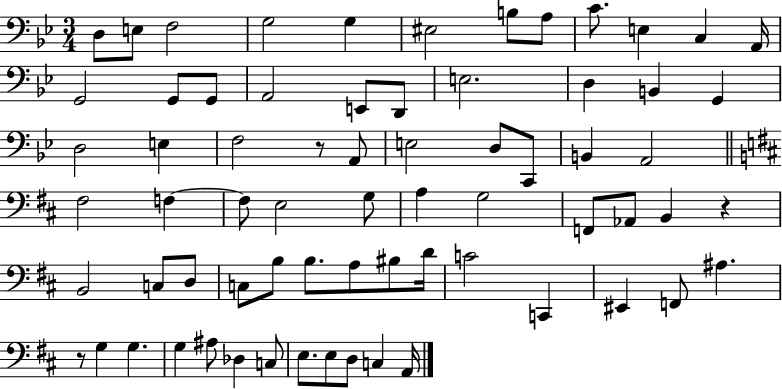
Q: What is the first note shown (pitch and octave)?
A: D3